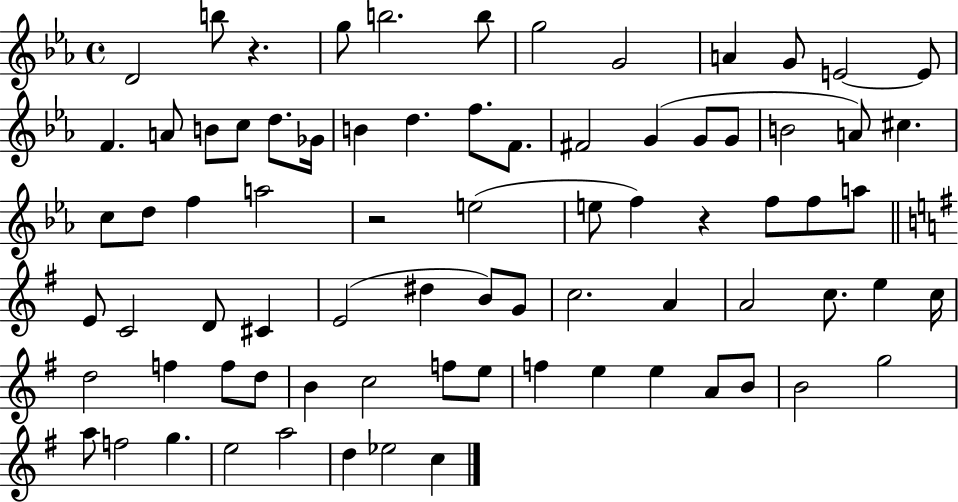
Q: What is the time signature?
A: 4/4